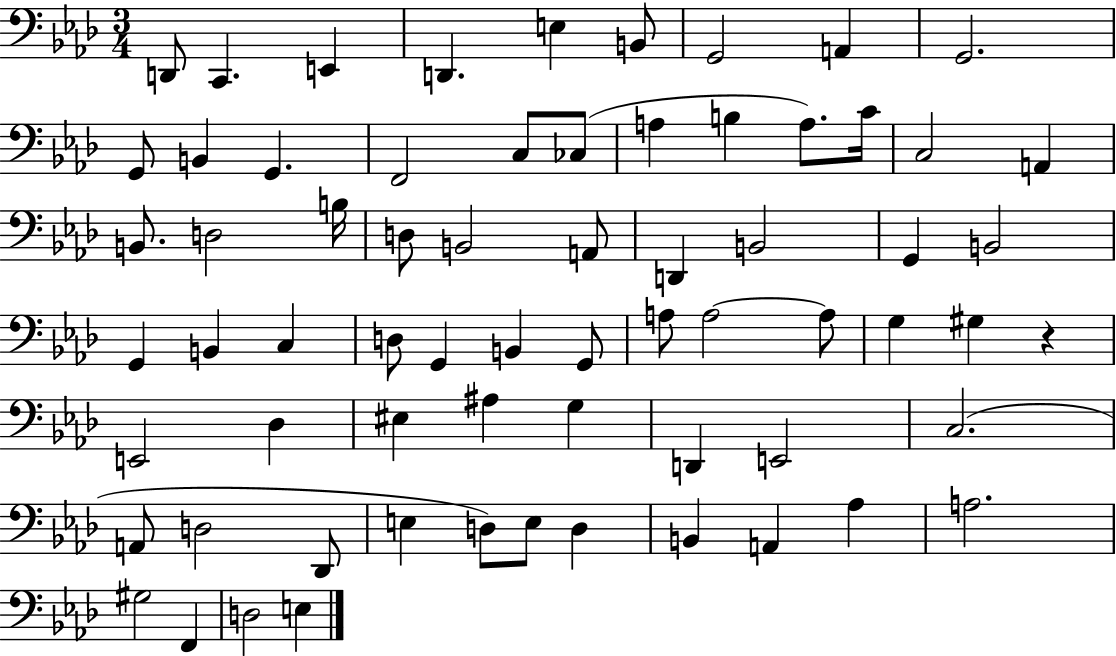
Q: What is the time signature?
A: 3/4